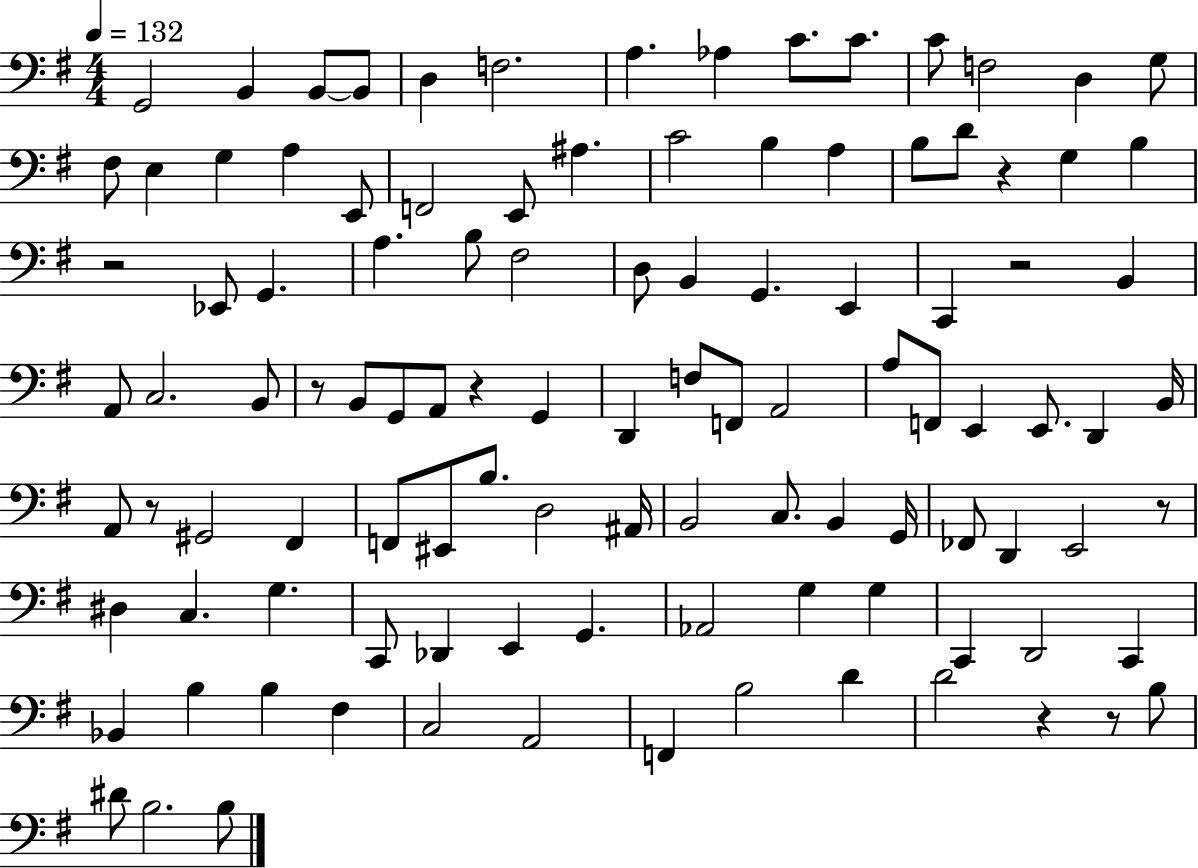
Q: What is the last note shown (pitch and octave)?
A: B3